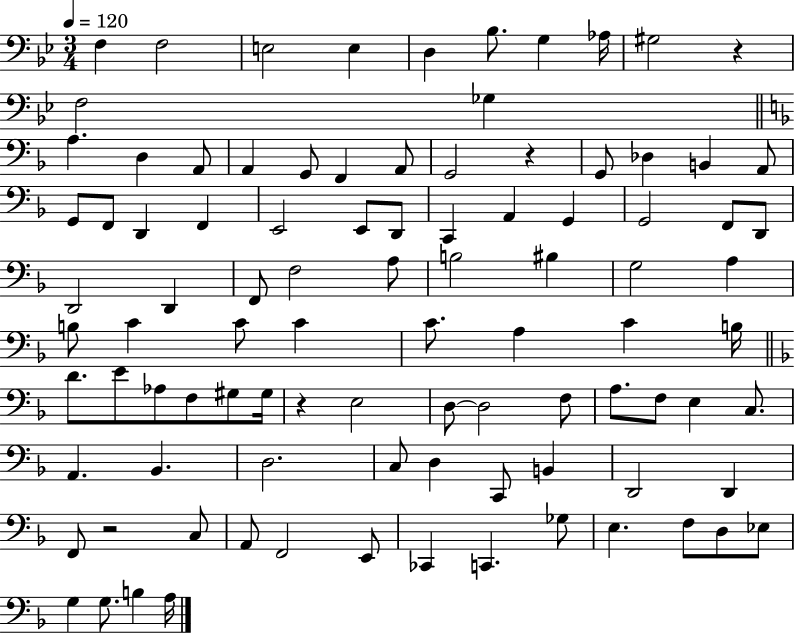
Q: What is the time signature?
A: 3/4